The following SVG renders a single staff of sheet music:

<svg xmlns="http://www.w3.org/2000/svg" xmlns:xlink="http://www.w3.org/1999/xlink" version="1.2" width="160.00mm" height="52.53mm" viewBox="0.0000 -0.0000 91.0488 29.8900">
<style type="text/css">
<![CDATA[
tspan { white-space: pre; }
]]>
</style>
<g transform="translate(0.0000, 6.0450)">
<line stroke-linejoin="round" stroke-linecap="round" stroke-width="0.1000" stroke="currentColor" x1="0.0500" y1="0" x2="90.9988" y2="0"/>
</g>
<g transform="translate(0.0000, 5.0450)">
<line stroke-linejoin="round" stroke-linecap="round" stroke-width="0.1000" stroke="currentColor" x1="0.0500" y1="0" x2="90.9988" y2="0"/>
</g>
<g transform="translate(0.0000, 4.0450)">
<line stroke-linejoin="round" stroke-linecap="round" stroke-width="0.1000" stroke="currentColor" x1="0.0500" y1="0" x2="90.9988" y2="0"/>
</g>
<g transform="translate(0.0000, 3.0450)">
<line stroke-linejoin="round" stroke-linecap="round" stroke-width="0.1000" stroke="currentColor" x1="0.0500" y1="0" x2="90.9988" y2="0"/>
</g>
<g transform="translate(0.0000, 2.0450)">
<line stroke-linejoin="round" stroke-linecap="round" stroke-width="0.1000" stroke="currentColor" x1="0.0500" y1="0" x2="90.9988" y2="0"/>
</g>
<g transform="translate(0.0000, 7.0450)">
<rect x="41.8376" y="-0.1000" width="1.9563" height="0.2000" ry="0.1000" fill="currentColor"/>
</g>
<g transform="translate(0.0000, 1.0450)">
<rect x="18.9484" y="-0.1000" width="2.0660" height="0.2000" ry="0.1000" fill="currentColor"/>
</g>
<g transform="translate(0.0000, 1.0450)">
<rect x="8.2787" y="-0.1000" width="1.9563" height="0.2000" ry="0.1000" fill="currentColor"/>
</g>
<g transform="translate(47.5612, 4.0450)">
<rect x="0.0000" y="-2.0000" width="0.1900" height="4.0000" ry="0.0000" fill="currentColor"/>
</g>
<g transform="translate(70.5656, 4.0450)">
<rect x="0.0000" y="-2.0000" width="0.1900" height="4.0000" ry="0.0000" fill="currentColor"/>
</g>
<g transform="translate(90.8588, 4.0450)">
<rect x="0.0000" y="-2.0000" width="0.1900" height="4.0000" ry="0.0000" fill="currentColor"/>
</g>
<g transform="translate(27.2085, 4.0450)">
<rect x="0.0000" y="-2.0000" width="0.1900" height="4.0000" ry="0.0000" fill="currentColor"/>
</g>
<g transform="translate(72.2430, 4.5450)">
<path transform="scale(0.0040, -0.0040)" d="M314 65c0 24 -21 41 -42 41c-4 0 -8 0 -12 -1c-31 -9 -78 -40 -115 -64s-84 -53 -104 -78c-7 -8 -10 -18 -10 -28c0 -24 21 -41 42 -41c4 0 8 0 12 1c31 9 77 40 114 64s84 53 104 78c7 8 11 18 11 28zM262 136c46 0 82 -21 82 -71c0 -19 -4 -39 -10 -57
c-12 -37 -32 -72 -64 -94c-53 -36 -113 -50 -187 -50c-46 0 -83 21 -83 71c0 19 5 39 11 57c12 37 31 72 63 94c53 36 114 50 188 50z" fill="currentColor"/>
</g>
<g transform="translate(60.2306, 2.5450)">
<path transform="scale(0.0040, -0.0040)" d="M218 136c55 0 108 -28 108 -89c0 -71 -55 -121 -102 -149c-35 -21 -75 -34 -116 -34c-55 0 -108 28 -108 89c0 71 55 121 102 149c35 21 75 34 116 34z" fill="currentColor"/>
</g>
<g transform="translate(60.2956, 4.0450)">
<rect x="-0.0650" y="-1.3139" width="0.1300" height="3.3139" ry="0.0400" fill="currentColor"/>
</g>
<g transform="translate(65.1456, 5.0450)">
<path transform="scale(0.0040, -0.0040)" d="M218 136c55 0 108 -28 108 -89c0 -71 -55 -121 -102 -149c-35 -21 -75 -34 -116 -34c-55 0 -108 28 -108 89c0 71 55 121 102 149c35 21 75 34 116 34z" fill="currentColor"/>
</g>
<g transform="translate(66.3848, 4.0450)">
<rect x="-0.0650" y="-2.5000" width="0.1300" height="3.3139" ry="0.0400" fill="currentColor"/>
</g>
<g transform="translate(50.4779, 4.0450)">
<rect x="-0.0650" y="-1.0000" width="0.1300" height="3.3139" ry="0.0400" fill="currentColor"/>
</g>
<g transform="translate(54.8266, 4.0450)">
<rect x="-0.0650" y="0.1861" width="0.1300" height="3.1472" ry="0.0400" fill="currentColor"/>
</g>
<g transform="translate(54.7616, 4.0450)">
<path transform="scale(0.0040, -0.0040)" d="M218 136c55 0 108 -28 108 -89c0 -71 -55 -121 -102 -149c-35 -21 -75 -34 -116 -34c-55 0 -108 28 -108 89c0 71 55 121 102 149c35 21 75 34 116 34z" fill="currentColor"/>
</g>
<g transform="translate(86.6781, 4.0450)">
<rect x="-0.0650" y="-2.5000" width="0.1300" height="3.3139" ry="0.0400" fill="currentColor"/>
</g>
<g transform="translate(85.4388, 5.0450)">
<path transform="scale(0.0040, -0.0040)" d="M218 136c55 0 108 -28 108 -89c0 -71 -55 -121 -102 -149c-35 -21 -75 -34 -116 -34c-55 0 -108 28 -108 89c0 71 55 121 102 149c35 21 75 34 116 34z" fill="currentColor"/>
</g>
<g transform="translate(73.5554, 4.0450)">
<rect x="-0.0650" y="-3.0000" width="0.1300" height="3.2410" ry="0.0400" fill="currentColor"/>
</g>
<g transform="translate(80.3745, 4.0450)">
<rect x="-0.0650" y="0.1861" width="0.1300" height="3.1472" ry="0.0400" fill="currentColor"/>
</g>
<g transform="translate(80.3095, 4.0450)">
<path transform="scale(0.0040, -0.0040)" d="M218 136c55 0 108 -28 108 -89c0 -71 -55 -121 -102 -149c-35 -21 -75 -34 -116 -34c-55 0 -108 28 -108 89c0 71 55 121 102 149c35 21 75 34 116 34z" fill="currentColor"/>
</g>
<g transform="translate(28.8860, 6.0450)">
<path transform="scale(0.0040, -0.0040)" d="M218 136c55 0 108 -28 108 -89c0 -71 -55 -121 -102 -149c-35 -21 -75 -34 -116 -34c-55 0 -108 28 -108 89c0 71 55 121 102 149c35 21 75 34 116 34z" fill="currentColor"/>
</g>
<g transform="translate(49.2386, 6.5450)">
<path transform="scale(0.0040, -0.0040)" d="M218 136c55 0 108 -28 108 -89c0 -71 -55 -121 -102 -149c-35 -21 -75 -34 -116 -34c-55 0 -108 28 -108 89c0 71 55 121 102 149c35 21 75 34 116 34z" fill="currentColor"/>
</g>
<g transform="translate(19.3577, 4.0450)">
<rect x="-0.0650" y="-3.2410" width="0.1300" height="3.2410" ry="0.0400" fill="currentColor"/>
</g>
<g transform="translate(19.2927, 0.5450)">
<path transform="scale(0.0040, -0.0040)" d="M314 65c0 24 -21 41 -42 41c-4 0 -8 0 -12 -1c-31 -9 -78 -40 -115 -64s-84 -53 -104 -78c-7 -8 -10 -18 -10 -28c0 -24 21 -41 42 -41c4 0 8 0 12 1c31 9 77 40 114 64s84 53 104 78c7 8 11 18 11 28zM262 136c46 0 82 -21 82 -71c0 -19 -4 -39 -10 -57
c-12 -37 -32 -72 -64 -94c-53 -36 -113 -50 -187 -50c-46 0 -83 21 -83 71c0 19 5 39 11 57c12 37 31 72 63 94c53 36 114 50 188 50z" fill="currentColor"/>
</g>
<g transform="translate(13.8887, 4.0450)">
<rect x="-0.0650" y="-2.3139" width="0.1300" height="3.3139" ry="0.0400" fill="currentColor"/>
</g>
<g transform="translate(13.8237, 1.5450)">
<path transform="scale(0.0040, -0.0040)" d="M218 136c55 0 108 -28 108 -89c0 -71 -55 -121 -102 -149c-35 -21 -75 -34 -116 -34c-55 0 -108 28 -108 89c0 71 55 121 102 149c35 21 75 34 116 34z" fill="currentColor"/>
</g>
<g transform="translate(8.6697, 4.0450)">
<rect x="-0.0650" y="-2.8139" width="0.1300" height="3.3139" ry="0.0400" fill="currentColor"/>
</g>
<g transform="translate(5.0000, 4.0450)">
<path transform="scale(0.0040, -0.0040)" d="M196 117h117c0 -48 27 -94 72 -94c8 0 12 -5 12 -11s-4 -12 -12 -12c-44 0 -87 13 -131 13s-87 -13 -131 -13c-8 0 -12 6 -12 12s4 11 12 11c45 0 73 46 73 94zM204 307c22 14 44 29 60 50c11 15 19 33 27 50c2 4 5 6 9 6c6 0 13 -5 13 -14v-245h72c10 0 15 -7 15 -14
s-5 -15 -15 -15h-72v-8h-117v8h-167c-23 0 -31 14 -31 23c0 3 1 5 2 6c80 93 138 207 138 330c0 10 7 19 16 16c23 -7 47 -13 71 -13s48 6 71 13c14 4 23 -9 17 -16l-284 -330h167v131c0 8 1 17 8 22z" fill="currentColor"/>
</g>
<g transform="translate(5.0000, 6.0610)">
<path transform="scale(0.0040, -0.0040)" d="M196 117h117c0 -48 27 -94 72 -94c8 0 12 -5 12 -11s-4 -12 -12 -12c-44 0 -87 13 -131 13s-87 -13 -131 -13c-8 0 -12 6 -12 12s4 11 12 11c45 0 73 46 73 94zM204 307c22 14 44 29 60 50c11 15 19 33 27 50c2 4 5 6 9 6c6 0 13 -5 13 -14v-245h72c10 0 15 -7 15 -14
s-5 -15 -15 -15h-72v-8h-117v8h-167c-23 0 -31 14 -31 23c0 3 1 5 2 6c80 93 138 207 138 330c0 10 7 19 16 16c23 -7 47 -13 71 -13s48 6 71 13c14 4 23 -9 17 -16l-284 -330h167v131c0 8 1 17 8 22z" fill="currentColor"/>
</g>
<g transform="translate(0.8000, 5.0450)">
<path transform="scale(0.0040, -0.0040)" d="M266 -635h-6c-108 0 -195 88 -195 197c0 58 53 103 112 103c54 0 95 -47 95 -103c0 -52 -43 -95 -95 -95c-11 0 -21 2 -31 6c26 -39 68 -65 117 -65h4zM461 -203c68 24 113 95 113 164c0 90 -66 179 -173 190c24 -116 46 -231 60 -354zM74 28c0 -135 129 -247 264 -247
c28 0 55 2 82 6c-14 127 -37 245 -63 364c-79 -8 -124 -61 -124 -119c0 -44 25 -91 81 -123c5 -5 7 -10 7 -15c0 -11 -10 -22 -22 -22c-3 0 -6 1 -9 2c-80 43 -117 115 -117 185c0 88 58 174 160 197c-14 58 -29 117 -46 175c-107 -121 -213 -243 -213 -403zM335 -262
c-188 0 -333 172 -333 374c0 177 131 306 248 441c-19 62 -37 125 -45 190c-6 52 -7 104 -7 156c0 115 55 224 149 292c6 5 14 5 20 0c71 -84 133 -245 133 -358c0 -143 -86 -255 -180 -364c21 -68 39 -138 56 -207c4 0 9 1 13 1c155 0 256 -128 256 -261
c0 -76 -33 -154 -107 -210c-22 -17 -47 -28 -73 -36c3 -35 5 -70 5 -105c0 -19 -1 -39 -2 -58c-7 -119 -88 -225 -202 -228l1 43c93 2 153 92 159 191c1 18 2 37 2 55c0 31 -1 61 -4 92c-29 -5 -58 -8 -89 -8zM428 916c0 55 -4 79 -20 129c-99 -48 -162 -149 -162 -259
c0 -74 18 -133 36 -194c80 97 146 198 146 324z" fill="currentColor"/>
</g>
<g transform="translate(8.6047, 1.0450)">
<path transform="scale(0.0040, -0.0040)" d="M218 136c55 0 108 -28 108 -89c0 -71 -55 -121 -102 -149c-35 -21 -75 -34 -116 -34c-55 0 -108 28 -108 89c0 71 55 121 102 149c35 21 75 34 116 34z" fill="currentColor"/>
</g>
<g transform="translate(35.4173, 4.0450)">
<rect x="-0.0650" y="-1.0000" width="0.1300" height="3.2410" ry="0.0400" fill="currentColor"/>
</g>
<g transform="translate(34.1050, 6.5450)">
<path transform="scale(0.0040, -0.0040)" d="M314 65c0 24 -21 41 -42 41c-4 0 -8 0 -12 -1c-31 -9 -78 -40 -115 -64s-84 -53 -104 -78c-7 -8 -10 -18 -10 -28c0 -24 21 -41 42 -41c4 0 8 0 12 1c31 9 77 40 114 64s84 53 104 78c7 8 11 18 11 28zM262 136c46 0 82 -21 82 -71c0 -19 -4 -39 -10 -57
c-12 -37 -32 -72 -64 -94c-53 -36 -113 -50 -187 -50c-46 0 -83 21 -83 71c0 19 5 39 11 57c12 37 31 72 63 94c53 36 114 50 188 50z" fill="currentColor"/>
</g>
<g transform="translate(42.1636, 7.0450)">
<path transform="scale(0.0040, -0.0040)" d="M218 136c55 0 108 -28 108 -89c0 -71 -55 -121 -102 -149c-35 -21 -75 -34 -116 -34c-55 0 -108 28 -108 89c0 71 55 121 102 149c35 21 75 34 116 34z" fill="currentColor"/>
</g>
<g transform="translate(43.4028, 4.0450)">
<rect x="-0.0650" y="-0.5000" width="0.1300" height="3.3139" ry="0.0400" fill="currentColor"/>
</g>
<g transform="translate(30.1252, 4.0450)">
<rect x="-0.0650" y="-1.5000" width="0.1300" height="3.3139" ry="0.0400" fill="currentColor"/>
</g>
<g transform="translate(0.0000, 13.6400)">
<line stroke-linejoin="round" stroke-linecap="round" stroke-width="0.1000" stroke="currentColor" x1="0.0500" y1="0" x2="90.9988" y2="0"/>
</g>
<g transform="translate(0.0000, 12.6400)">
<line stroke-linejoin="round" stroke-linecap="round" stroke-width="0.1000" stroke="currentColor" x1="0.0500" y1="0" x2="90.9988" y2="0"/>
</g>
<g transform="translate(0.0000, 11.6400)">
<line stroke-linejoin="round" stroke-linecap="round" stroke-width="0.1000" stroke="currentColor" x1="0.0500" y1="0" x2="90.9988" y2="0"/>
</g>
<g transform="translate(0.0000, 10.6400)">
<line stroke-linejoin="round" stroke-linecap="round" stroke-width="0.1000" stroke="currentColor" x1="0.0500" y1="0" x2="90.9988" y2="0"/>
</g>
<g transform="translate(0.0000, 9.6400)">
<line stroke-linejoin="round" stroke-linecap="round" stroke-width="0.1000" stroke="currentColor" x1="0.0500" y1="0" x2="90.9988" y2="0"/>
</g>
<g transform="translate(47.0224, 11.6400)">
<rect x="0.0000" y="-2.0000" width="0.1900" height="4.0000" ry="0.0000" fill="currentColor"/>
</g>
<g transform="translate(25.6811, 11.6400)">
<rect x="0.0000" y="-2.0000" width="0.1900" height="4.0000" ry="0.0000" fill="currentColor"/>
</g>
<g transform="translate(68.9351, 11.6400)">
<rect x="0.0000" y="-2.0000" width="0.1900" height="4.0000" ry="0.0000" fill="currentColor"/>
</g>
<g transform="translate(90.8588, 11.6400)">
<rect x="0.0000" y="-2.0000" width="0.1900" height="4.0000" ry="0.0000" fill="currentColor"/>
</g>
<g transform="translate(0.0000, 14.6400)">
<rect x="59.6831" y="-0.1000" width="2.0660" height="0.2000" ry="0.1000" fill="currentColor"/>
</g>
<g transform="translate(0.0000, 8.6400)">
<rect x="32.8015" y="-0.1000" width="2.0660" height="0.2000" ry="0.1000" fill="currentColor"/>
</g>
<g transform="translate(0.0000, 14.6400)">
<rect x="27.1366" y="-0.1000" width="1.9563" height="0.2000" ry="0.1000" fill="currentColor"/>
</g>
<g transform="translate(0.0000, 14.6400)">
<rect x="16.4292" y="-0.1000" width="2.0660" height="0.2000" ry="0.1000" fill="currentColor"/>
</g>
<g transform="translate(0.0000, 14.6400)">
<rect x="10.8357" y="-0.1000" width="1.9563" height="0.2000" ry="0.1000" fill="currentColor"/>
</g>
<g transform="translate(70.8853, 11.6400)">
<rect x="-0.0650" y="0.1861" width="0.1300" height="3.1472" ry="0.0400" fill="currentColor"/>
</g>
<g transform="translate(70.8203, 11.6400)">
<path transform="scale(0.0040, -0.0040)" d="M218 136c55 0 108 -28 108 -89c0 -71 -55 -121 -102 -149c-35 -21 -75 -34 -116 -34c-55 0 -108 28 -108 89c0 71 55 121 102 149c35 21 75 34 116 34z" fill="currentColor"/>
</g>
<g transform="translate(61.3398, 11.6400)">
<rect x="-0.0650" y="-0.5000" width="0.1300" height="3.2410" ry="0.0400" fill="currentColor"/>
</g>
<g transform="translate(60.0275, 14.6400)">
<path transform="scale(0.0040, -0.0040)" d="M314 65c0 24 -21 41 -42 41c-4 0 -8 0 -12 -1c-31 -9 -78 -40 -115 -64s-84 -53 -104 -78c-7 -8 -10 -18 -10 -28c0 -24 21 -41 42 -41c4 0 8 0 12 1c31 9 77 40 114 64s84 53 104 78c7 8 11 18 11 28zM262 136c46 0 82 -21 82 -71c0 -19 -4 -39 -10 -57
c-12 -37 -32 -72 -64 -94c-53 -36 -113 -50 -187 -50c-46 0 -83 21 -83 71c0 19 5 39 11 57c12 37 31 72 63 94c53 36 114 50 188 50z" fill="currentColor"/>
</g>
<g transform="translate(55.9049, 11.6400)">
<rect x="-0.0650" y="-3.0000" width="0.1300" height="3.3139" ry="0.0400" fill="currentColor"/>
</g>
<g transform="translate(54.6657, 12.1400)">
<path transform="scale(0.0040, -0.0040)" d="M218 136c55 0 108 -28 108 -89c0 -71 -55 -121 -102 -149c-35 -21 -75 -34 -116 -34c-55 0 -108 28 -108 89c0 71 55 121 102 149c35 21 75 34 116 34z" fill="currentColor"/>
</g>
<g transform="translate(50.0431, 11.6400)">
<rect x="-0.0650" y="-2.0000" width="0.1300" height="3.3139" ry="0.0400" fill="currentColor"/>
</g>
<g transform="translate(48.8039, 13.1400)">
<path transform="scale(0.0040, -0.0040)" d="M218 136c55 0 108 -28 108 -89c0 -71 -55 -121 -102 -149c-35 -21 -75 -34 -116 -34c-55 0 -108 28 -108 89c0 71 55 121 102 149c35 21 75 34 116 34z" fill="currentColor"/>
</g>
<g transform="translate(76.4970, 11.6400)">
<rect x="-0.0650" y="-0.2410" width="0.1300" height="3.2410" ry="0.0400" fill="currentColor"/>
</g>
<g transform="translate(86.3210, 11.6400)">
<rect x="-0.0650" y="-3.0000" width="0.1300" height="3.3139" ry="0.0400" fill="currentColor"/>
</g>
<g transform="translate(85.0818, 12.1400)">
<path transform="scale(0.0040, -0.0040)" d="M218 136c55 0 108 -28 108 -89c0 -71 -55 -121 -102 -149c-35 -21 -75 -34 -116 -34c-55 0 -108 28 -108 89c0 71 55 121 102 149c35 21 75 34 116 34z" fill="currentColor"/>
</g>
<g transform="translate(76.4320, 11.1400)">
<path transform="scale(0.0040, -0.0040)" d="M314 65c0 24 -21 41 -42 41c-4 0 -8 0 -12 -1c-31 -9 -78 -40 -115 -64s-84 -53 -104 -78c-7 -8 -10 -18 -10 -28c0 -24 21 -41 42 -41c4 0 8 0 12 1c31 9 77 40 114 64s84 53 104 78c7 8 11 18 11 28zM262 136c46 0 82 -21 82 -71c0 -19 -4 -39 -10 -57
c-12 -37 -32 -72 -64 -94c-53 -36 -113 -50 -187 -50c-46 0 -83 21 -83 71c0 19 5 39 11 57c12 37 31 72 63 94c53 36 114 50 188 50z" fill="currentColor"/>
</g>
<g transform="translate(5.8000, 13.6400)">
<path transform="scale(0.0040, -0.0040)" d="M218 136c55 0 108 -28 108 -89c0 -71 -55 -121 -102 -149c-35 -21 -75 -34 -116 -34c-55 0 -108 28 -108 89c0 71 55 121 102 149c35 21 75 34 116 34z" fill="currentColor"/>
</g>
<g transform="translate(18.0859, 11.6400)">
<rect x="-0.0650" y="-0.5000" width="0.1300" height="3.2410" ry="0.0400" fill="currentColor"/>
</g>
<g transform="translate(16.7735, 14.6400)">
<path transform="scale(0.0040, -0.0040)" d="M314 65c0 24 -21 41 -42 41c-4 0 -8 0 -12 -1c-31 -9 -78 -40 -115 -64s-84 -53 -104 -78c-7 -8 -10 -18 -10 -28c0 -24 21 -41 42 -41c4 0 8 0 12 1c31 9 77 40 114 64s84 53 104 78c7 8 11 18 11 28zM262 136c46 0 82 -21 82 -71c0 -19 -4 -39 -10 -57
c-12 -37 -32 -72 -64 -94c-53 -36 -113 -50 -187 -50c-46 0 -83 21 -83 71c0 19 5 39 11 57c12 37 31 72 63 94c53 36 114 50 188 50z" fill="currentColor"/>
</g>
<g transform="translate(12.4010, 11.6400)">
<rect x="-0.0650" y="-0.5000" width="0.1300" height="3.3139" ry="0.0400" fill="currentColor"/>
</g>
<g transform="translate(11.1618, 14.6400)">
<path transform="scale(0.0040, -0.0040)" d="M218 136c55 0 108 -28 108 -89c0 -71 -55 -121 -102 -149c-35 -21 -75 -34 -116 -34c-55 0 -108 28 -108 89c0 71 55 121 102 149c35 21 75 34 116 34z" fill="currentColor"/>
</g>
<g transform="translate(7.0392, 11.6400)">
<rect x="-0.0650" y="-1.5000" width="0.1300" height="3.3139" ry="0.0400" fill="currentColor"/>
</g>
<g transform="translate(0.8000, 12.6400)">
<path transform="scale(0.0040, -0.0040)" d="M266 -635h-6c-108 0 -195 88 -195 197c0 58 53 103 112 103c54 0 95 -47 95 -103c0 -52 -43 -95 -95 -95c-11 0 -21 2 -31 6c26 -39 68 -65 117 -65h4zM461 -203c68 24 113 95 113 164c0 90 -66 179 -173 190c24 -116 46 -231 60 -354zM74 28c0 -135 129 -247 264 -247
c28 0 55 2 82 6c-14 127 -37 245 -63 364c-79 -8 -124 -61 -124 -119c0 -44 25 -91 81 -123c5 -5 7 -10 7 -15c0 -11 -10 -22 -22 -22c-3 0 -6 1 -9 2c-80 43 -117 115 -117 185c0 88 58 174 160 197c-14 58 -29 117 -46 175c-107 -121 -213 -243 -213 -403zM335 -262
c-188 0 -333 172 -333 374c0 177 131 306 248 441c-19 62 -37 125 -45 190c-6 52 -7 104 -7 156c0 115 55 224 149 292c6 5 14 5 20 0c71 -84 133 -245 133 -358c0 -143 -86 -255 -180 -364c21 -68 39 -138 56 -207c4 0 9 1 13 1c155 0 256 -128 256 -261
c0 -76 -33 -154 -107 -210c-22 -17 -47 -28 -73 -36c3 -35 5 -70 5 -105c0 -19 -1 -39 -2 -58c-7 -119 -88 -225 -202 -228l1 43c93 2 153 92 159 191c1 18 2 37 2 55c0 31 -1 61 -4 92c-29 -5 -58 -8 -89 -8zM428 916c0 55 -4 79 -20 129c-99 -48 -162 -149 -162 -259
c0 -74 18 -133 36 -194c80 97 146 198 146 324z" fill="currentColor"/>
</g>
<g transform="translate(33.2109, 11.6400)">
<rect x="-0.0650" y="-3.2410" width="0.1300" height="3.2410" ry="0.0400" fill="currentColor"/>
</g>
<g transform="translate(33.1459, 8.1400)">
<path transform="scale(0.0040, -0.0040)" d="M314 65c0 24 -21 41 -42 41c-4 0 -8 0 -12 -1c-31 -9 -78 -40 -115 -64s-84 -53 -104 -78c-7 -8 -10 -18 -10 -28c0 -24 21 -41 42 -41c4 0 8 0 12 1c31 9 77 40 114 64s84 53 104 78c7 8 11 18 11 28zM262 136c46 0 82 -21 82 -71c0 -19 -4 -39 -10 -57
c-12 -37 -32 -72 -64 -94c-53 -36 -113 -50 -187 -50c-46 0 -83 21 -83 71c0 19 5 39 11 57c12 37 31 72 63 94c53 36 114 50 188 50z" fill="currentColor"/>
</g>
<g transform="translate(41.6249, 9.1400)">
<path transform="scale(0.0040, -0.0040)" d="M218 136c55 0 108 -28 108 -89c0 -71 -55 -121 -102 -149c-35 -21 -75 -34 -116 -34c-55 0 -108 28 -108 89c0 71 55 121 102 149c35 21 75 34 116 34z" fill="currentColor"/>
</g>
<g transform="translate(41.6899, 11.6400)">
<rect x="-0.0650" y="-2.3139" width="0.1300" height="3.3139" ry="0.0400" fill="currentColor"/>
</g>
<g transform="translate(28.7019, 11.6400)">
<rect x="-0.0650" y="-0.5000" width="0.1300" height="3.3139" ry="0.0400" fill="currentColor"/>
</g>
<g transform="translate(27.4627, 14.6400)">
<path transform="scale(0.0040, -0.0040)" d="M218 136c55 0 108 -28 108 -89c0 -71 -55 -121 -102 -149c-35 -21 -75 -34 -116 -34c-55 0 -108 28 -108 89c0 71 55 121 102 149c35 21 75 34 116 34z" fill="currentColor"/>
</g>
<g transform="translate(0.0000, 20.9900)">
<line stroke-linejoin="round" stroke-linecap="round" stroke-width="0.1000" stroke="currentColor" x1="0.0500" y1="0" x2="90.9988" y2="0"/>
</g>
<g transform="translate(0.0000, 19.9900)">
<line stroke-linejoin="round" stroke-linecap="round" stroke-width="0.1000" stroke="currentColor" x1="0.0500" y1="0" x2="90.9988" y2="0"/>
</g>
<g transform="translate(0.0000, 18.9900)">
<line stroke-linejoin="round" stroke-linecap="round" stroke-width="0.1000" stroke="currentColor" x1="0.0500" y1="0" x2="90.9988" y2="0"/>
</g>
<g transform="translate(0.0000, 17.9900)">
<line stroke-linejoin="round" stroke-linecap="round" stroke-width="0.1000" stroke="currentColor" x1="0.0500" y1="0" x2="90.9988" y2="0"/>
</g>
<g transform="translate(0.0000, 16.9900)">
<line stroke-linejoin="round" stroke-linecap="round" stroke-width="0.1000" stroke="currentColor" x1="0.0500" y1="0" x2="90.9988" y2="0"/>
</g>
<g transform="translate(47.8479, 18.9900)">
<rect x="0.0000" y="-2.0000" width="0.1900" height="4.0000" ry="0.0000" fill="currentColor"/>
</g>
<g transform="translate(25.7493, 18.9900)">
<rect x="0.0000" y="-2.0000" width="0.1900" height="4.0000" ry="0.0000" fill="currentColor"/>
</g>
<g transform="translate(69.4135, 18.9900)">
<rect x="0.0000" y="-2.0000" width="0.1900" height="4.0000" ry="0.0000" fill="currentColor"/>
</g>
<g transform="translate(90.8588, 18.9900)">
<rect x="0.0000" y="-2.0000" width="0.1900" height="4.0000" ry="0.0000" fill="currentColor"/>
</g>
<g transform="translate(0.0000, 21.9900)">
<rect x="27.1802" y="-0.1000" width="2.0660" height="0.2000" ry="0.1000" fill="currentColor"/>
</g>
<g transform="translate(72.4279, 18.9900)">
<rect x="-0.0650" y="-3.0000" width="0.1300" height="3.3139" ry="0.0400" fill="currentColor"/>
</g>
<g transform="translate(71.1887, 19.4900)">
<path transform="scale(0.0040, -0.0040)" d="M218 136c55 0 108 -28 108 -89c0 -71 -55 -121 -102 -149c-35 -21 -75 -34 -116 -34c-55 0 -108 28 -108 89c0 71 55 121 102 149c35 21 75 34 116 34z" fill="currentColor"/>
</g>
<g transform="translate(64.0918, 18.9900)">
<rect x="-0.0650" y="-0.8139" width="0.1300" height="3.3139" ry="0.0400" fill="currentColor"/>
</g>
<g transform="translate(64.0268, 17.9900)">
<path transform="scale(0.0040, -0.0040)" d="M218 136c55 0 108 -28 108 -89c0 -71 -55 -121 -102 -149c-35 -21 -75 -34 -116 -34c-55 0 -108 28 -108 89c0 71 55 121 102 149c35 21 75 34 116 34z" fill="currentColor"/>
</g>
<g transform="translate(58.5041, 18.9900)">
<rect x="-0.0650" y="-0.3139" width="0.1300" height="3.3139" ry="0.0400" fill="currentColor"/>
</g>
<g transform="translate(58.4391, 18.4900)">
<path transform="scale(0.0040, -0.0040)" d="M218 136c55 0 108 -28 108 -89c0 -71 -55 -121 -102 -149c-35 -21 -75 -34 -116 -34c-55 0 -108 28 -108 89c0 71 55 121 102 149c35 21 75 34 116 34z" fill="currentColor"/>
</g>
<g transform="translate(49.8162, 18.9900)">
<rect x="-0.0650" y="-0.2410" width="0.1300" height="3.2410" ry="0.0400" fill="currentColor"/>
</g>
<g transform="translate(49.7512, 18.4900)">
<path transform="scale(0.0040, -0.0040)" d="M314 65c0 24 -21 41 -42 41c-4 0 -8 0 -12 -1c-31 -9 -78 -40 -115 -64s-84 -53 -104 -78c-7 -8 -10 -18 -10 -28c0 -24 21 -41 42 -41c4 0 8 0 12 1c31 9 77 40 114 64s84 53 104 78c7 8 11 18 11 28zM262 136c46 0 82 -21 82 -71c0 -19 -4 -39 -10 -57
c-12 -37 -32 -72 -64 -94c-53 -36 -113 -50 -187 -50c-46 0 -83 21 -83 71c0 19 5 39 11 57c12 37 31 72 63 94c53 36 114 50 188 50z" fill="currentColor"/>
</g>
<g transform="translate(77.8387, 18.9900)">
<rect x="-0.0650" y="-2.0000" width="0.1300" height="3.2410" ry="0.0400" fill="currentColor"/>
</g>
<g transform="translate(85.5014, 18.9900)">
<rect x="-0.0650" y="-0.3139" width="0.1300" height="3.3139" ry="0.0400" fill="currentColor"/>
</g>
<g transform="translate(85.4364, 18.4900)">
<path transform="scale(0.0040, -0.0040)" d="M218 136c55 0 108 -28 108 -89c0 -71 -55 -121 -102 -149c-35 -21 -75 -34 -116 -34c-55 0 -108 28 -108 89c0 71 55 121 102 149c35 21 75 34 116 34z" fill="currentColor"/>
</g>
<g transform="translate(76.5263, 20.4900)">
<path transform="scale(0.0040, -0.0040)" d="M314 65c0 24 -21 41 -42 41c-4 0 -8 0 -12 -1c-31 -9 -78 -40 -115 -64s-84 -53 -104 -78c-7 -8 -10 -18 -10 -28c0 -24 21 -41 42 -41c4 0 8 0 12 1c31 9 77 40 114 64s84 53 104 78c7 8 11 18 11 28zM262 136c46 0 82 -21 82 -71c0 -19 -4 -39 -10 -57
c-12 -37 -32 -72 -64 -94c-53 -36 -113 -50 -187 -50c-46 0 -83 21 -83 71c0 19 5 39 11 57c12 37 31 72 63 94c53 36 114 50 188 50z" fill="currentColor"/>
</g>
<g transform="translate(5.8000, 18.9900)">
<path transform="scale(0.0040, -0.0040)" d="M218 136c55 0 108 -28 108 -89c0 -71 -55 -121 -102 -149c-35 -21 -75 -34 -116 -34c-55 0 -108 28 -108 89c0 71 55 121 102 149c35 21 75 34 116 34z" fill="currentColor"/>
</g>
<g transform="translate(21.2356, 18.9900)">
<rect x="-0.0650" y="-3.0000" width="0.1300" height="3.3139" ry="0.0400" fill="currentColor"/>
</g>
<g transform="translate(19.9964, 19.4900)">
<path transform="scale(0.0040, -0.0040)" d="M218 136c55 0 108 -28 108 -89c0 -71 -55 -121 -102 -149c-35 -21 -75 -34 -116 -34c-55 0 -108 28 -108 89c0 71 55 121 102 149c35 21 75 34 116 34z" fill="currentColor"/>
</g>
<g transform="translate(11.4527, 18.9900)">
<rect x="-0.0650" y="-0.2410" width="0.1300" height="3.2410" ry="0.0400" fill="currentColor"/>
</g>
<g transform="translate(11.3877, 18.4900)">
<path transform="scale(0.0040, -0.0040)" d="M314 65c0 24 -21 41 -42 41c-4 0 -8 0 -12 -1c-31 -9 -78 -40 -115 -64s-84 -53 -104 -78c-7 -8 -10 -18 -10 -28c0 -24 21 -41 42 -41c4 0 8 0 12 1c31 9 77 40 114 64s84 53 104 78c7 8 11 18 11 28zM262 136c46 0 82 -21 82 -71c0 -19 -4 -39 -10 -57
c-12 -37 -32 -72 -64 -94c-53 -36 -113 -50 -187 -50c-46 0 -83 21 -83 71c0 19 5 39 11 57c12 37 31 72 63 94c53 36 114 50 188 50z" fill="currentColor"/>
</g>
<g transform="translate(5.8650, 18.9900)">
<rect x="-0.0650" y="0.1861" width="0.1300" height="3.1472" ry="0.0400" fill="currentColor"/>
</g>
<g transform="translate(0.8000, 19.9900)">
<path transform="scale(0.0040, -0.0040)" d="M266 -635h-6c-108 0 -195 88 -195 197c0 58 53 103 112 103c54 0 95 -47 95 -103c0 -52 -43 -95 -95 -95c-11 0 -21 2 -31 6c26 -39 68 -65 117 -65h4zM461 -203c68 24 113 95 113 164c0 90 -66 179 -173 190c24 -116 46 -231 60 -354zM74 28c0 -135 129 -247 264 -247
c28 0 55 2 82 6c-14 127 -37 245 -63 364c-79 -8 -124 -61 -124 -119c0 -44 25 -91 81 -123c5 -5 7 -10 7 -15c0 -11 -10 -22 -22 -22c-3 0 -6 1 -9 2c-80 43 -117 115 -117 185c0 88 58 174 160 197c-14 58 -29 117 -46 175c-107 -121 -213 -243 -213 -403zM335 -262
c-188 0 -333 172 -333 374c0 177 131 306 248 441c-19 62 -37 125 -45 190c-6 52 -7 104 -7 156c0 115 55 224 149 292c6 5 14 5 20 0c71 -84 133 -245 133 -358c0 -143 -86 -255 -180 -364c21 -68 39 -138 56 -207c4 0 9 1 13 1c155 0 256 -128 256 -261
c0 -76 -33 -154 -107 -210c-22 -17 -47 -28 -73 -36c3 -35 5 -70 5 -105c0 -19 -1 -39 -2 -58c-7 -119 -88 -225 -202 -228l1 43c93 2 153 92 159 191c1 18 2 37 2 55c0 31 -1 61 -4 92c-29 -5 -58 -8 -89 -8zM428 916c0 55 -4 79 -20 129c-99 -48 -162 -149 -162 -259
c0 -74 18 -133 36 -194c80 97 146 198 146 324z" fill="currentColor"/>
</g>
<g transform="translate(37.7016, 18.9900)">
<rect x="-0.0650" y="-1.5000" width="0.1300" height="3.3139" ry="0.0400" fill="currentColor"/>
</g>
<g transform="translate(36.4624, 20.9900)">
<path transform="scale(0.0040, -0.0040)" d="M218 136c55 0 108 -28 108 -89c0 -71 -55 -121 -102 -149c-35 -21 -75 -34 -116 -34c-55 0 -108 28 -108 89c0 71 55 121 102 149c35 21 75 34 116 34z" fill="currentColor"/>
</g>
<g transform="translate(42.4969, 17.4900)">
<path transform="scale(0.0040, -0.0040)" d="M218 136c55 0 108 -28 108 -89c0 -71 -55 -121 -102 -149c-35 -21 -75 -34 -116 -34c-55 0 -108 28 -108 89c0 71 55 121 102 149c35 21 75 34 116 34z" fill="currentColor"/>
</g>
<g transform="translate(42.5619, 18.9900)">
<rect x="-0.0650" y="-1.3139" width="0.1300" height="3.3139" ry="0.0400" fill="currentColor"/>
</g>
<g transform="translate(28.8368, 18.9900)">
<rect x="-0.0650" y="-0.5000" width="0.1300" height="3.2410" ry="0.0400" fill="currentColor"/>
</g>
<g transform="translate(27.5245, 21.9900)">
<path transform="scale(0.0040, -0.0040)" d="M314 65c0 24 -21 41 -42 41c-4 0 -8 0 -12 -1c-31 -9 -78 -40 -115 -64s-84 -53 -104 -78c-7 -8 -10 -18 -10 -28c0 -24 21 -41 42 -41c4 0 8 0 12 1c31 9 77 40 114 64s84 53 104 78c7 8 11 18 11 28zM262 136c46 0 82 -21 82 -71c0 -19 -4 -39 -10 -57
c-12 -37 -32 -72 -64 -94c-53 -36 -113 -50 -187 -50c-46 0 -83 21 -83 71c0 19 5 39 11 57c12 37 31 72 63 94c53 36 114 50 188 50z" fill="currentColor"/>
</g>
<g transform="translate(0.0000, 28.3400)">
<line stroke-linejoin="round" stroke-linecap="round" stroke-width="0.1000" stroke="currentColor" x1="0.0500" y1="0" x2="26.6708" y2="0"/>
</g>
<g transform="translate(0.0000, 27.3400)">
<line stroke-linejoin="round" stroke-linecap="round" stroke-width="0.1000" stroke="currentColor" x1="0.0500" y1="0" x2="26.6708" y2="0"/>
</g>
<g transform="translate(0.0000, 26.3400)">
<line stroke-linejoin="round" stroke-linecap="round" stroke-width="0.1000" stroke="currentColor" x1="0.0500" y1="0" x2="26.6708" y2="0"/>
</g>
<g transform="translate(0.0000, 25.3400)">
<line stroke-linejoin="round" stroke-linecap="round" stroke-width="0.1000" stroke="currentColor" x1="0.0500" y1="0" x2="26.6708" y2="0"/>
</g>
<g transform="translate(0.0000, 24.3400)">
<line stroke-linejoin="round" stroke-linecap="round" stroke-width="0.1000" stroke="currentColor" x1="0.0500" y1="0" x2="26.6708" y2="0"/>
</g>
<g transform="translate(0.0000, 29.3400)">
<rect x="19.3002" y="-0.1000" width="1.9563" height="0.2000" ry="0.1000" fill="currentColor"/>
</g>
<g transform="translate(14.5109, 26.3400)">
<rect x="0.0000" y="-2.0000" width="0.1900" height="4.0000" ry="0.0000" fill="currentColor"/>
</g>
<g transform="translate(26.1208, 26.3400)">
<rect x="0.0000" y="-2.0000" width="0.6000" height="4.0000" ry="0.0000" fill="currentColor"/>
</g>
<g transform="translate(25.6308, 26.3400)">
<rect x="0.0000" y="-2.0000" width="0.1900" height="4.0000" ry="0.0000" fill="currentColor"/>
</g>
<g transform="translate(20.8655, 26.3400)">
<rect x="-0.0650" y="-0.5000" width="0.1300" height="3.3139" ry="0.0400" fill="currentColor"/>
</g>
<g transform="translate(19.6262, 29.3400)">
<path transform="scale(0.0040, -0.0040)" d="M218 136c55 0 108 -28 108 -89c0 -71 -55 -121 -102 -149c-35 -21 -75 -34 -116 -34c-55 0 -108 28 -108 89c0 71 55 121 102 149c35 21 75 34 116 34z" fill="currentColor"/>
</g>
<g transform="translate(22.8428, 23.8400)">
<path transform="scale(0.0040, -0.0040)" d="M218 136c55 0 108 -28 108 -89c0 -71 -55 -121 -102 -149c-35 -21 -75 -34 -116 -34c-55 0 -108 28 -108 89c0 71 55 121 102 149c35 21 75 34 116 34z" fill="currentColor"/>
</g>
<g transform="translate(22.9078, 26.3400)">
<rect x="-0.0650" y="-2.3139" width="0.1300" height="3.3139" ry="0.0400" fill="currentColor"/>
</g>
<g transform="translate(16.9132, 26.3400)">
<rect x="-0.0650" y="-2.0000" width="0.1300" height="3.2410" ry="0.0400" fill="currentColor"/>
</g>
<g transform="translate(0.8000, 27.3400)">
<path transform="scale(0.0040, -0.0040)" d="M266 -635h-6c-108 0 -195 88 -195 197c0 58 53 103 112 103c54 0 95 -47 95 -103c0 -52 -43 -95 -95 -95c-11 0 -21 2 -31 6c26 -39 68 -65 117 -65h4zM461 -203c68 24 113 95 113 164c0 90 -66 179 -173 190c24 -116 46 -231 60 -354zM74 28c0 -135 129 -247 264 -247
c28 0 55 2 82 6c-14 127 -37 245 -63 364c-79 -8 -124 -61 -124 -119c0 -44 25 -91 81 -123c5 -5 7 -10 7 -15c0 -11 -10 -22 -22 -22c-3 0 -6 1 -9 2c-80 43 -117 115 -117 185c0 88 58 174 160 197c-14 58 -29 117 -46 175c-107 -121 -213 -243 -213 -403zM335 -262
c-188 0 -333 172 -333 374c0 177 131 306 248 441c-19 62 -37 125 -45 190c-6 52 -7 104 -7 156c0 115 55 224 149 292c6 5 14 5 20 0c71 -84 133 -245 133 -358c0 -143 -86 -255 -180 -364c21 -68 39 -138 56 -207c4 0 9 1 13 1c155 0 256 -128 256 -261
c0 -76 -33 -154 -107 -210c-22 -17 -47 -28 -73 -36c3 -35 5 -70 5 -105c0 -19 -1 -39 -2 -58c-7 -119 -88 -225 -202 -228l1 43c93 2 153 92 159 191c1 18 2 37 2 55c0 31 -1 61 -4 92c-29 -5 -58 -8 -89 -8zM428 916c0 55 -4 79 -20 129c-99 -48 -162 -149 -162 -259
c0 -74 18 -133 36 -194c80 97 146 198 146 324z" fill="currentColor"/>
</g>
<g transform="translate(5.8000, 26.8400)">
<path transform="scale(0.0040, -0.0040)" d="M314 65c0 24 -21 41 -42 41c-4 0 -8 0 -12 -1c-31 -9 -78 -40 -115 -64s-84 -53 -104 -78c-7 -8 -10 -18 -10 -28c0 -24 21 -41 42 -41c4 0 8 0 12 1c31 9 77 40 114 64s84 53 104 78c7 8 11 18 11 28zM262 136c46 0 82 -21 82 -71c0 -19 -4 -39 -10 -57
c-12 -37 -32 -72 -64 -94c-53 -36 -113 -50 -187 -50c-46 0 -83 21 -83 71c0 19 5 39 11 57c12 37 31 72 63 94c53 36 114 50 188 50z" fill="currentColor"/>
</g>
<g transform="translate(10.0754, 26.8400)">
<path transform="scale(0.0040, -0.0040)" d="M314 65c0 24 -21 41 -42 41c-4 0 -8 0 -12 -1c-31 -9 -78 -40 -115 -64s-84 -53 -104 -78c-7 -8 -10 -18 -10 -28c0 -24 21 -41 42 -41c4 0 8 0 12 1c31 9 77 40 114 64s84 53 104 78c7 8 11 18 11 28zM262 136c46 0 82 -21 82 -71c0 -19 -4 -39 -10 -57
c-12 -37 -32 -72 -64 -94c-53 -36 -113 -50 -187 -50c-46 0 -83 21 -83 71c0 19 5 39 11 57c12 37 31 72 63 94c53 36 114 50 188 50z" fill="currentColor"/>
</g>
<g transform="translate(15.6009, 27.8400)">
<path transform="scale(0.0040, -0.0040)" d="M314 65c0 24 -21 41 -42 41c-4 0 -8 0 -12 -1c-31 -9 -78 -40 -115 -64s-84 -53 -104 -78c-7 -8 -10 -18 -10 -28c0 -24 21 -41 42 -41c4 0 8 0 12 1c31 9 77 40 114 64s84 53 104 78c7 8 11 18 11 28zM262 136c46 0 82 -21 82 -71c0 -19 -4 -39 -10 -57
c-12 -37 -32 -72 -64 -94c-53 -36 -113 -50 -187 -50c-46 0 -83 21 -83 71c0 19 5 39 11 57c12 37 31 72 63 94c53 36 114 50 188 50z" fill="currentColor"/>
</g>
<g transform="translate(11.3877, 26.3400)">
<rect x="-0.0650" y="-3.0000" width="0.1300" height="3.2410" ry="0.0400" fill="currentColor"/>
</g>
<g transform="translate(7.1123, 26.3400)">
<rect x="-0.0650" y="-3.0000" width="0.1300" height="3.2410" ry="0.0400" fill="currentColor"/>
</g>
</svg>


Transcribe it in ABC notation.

X:1
T:
M:4/4
L:1/8
K:C
a2 g2 b4 | E2 D4 C2 | D2 B2 e2 G2 | A4 B2 G2 |
E2 C2 C4 | C2 b4 g2 | F2 A2 C4 | B2 c4 A2 |
B2 c4 A2 | C4 E2 e2 | c4 c2 d2 | A2 F4 c2 |
A4 A4 | F4 C2 g2 |]